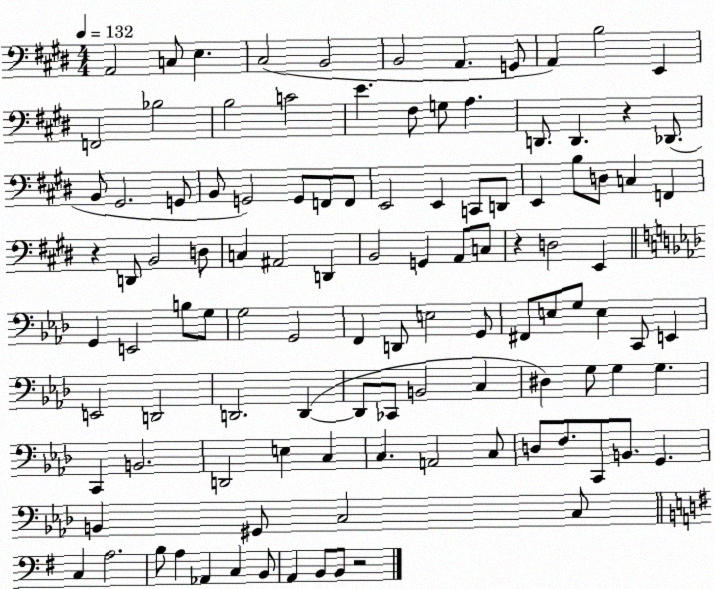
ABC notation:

X:1
T:
M:4/4
L:1/8
Q:1/4=132
K:E clef=bass
A,,4 =C, E,3 | (C,4 B,,4 | B,,4 A,,3 =G,, | A,,2) B,4 E,,2 |
=F,,4 _B,4 | B,4 =C4 | E3 F, =G, A,3 | =D,,3/2 =D,,3 z2 (_D,,3/2 |
B,, G,,6 =G,, | B,, =G,,4) =G,, =F,, =F,, | E,,4 E,,2 =C,, =D,, | E,,2 B, =D, =C,2 =F,,2 |
z2 =D,, B,,4 =D, | =C,2 ^A,,4 =D,,2 | B,,4 =G,,2 A,, =C, | z2 =D,4 E,,2 ||
K:Ab clef=bass
G,,2 =E,,4 =B, G, | G,4 G,,4 | F,,2 =D,, =E,4 G,, | ^F,, =E, G, =E,2 C,, =E,,2 |
=E,,4 =D,,4 | =D,,6 (=D,,2- | =D,, _C,, =B,,4 =C,2 | ^D,2) G, G,2 G,3 |
C,,2 =B,,6 | =D,,4 =E,2 C,2 | C,3 =A,,4 C, | =D, F,3/2 C,, =B,,3/2 G,,3 |
=B,,2 ^G,, C,4 C, ||
K:G clef=bass
C,2 A,6 | B, A,2 _A,,2 C,2 B,, | A,,2 B,, B,, z4 |]